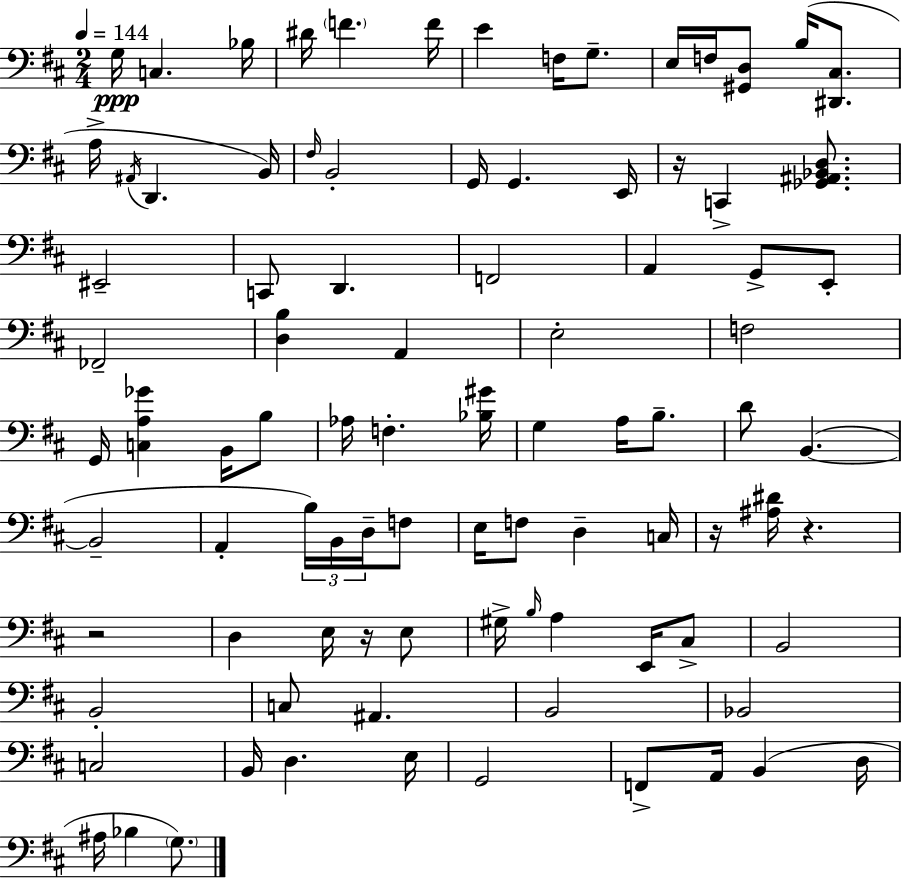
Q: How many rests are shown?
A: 5